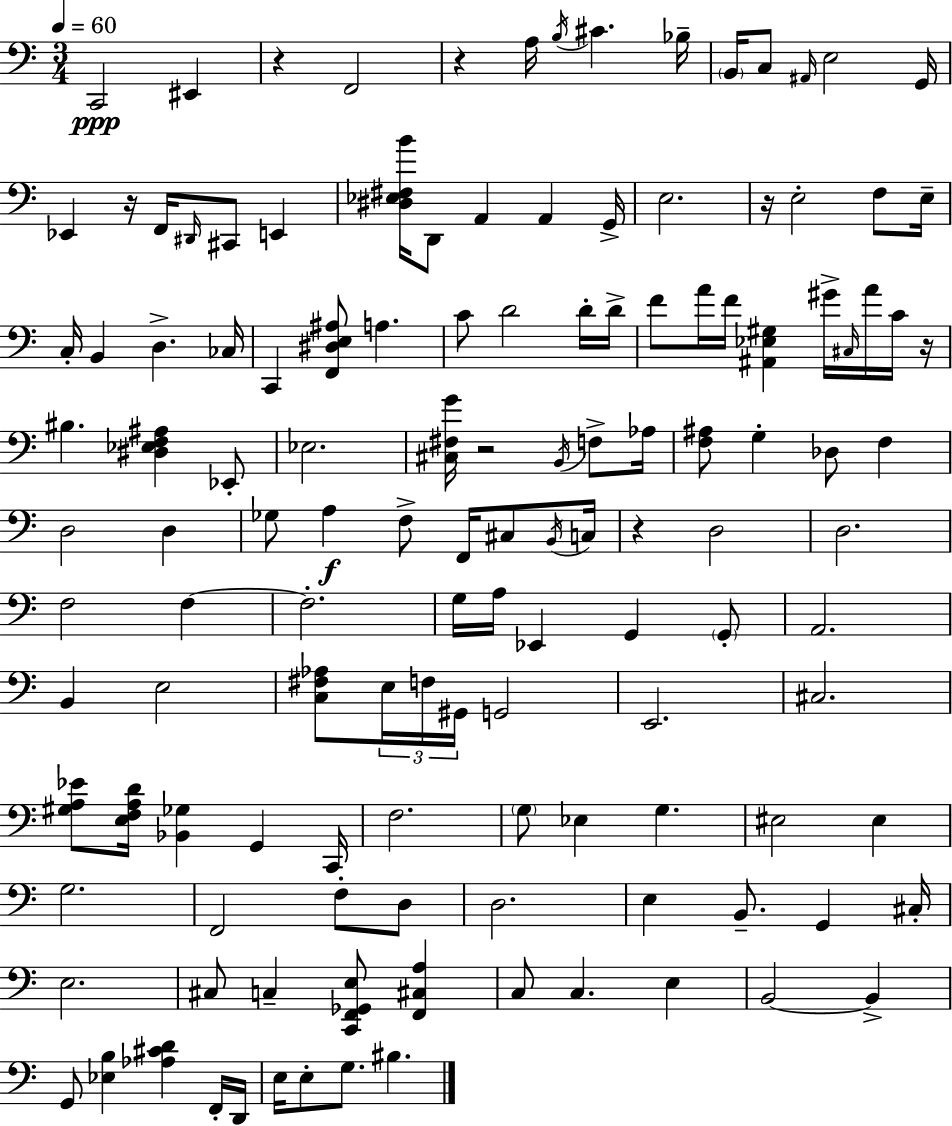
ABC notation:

X:1
T:
M:3/4
L:1/8
Q:1/4=60
K:Am clef=bass
!ppp!C,,4 ^E,,2 | z2 F,,4 | z2 A,/2 {/B,/2} ^C3 !tenuto!_B,/2 | B,,/2 C, {^A,,/2} E,4 G,,/2 |
_E,,2 z/2 F,,/2 {^D,,/2} ^C,, =E,,2 | [^D,_E,^F,B]/2 =D,, A,,2 A,,2 !accent!G,,/2 | E,6 | z/2 .E,4 F, !tenuto!E,/2 |
.C,/2 B,,2 !accent!D,3 _C,/2 | C,,2 [F,,^D,E,^A,] =A,3 | C D4 .D/2 !accent!D/2 | F A/2 F/2 [^A,,_E,^G,]2 !accent!^G/2 {^C,/2} =A/2 =C/2 z/2 |
^B,3 [^D,_E,F,^A,]2 ._E,, | _E,6 | [^C,^F,G]/2 z4 {/B,,/2} !accent!=F, _A,/2 | [F,^A,] .G,2 _D, F,2 |
D,4 D,2 | _G, !f!A,2 !accent!F, F,,/2 ^C, {/B,,/2} =C,/2 | z2 D,4 | D,6 |
F,4 F,2- | .F,6 | G,/2 A,/2 _E,,2 G,,2 .G,, | A,,6 |
B,,2 E,4 | [C,^F,_A,] (3E,/2 =F,/2 ^G,,/2 =G,,4 | E,,6 | ^C,6 |
[^G,A,_E] [=E,F,A,D]/2 [_B,,_G,]2 =G,,2 C,,/2 | F,6 | G, _E,2 G,3 | ^E,4 ^E,2 |
G,6 | F,,4 .F, D, | D,6 | E,2 !tenuto!B,,3/2 G,,2 .^C,/2 |
E,6 | ^C, !tenuto!=C,2 [=C,,F,,_G,,E,] [F,,^C,A,]2 | C, C,3 E,2 | B,,4- !accent!B,,2 |
G,, [_E,B,]2 [_A,^CD]2 .F,,/2 D,,/2 | E,/2 .E, G,3/2 ^B,3 |]